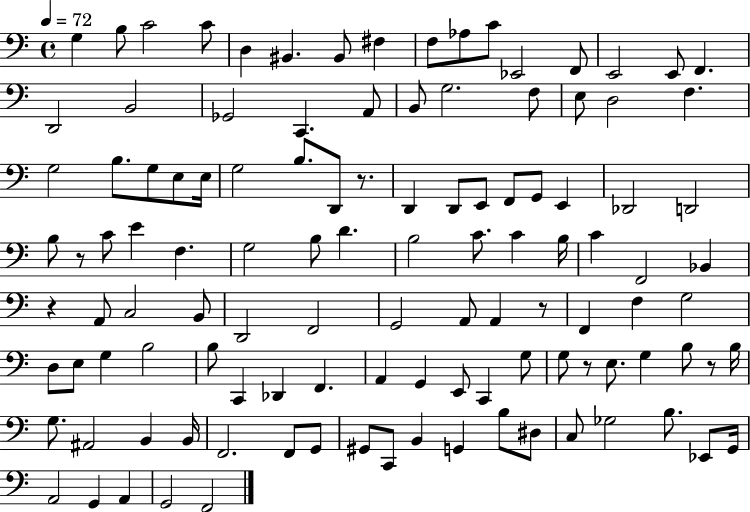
X:1
T:
M:C
L:1/8
Q:1/4=72
K:C clef=bass
G,2 B, C4 C | D,2 ^B,,3 ^B,, ^F,2 | F, _A, C _E,,4 F,, | E,,4 E,, F,,3 |
D,,4 B,,4 | _G,,4 C,,3 A,, | B,, G,6 F, | E, D,4 F,3 |
G,4 B,3/2 G, E, E,/2 | G,4 B,3/2 D,, z3/2 | D,,2 D,, E,, F,, G,, E,,2 | _D,,4 =D,,4 |
B, z C E2 F,3 | G,4 B, D3 | B,4 C3/2 C2 B,/2 | C2 F,,4 _B,,2 |
z2 A,, C,4 B,, | D,,4 F,,4 | G,,4 A,, A,,2 z | F,,2 F,2 G,4 |
D, E, G,2 B,4 | B, C,,2 _D,,2 F,,3 | A,,2 G,,2 E,, C,,2 G, | G, z E,3/2 G,2 B, z B,/2 |
G,3/2 ^A,,4 B,,2 B,,/2 | F,,6 F,, G,, | ^G,, C,, B,,2 =G,,2 B, ^D, | C, _G,4 B,3/2 _E,, =G,,/2 |
A,,4 G,,2 A,,2 | G,,4 F,,4 |]